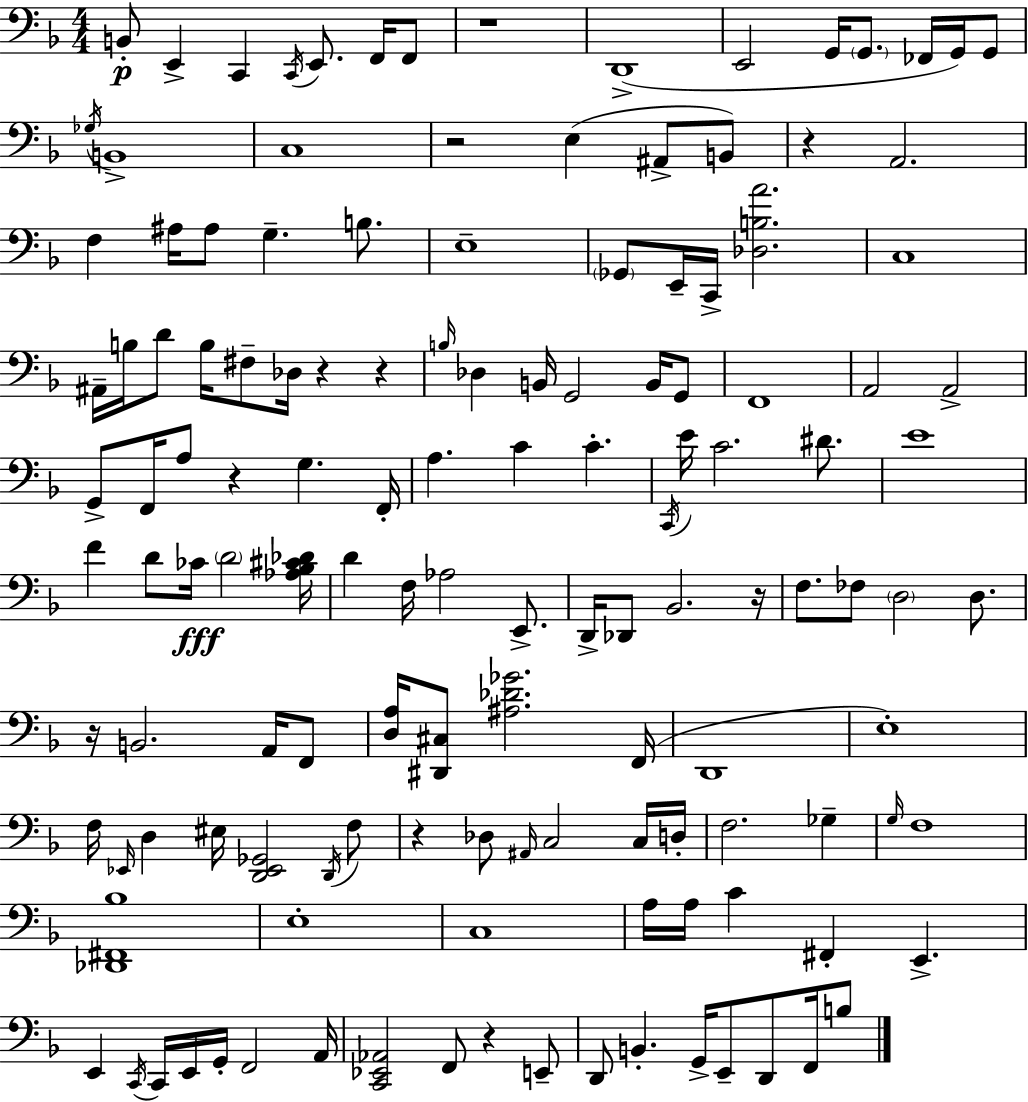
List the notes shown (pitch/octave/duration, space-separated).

B2/e E2/q C2/q {C2/s} E2/e. F2/s F2/e R/w D2/w E2/h G2/s G2/e. Fb2/s G2/s G2/e {Gb3/s} B2/w C3/w R/h E3/q A#2/e B2/e R/q A2/h. F3/q A#3/s A#3/e G3/q. B3/e. E3/w Gb2/e E2/s C2/s [Db3,B3,A4]/h. C3/w A#2/s B3/s D4/e B3/s F#3/e Db3/s R/q R/q {B3/s} Db3/q B2/s G2/h B2/s G2/e F2/w A2/h A2/h G2/e F2/s A3/e R/q G3/q. F2/s A3/q. C4/q C4/q. {C2/s} E4/s C4/h. D#4/e. E4/w F4/q D4/e Cb4/s D4/h [Ab3,Bb3,C#4,Db4]/s D4/q F3/s Ab3/h E2/e. D2/s Db2/e Bb2/h. R/s F3/e. Fb3/e D3/h D3/e. R/s B2/h. A2/s F2/e [D3,A3]/s [D#2,C#3]/e [A#3,Db4,Gb4]/h. F2/s D2/w E3/w F3/s {Eb2/s} D3/q E#3/s [D2,Eb2,Gb2]/h {D2/s} F3/e R/q Db3/e {A#2/s} C3/h C3/s D3/s F3/h. Gb3/q {G3/s} F3/w [Db2,F#2,Bb3]/w E3/w C3/w A3/s A3/s C4/q F#2/q E2/q. E2/q {C2/s} C2/s E2/s G2/s F2/h A2/s [C2,Eb2,Ab2]/h F2/e R/q E2/e D2/e B2/q. G2/s E2/e D2/e F2/s B3/e